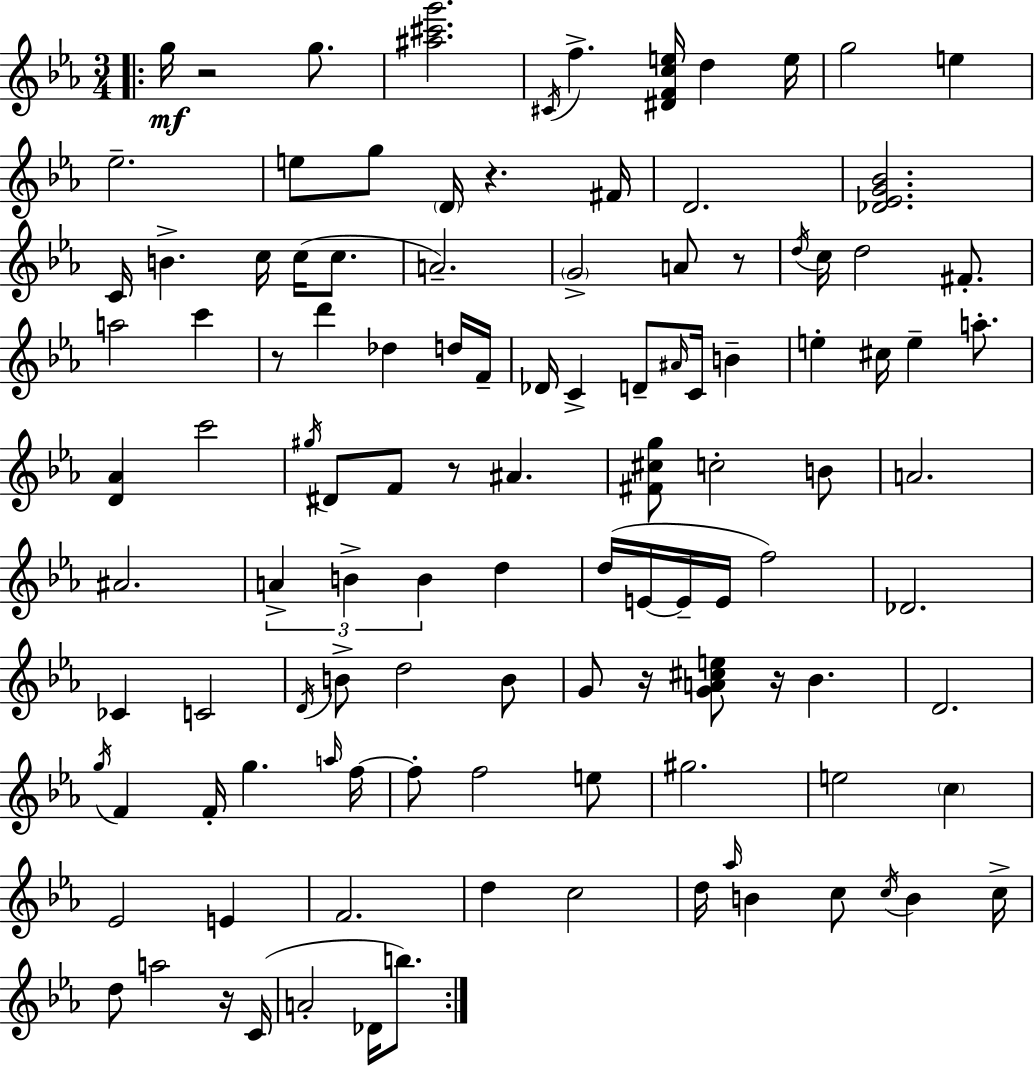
{
  \clef treble
  \numericTimeSignature
  \time 3/4
  \key c \minor
  \repeat volta 2 { \bar ".|:" g''16\mf r2 g''8. | <ais'' cis''' g'''>2. | \acciaccatura { cis'16 } f''4.-> <dis' f' c'' e''>16 d''4 e''16 | g''2 e''4 | \break ees''2.-- | e''8 g''8 \parenthesize d'16 r4. fis'16 | d'2. | <des' ees' g' bes'>2. | \break c'16 b'4.-> c''16 c''16( c''8. | a'2.--) | \parenthesize g'2-> a'8 r8 | \acciaccatura { d''16 } c''16 d''2 fis'8.-. | \break a''2 c'''4 | r8 d'''4 des''4 d''16 f'16-- | des'16 c'4-> d'8-- \grace { ais'16 } c'16 b'4-- | e''4-. cis''16 e''4-- a''8.-. | \break <d' aes'>4 c'''2 | \acciaccatura { gis''16 } dis'8 f'8 r8 ais'4. | <fis' cis'' g''>8 c''2-. b'8 | a'2. | \break ais'2. | \tuplet 3/2 { a'4-> b'4-> b'4 } d''4 | d''16( e'16~ e'16-- e'16 f''2) | des'2. | \break ces'4 c'2 | \acciaccatura { d'16 } b'8-> d''2 b'8 | g'8 r16 <g' a' cis'' e''>8 r16 bes'4. | d'2. | \break \acciaccatura { g''16 } f'4 f'16-. g''4. \grace { a''16 } f''16~ | f''8-. f''2 e''8 | gis''2. | e''2 \parenthesize c''4 | \break ees'2 e'4 | f'2. | d''4 c''2 | d''16 \grace { aes''16 } b'4 c''8 \acciaccatura { c''16 } b'4 c''16-> | \break d''8 a''2 r16 c'16( | a'2-. des'16 b''8.) | }
}